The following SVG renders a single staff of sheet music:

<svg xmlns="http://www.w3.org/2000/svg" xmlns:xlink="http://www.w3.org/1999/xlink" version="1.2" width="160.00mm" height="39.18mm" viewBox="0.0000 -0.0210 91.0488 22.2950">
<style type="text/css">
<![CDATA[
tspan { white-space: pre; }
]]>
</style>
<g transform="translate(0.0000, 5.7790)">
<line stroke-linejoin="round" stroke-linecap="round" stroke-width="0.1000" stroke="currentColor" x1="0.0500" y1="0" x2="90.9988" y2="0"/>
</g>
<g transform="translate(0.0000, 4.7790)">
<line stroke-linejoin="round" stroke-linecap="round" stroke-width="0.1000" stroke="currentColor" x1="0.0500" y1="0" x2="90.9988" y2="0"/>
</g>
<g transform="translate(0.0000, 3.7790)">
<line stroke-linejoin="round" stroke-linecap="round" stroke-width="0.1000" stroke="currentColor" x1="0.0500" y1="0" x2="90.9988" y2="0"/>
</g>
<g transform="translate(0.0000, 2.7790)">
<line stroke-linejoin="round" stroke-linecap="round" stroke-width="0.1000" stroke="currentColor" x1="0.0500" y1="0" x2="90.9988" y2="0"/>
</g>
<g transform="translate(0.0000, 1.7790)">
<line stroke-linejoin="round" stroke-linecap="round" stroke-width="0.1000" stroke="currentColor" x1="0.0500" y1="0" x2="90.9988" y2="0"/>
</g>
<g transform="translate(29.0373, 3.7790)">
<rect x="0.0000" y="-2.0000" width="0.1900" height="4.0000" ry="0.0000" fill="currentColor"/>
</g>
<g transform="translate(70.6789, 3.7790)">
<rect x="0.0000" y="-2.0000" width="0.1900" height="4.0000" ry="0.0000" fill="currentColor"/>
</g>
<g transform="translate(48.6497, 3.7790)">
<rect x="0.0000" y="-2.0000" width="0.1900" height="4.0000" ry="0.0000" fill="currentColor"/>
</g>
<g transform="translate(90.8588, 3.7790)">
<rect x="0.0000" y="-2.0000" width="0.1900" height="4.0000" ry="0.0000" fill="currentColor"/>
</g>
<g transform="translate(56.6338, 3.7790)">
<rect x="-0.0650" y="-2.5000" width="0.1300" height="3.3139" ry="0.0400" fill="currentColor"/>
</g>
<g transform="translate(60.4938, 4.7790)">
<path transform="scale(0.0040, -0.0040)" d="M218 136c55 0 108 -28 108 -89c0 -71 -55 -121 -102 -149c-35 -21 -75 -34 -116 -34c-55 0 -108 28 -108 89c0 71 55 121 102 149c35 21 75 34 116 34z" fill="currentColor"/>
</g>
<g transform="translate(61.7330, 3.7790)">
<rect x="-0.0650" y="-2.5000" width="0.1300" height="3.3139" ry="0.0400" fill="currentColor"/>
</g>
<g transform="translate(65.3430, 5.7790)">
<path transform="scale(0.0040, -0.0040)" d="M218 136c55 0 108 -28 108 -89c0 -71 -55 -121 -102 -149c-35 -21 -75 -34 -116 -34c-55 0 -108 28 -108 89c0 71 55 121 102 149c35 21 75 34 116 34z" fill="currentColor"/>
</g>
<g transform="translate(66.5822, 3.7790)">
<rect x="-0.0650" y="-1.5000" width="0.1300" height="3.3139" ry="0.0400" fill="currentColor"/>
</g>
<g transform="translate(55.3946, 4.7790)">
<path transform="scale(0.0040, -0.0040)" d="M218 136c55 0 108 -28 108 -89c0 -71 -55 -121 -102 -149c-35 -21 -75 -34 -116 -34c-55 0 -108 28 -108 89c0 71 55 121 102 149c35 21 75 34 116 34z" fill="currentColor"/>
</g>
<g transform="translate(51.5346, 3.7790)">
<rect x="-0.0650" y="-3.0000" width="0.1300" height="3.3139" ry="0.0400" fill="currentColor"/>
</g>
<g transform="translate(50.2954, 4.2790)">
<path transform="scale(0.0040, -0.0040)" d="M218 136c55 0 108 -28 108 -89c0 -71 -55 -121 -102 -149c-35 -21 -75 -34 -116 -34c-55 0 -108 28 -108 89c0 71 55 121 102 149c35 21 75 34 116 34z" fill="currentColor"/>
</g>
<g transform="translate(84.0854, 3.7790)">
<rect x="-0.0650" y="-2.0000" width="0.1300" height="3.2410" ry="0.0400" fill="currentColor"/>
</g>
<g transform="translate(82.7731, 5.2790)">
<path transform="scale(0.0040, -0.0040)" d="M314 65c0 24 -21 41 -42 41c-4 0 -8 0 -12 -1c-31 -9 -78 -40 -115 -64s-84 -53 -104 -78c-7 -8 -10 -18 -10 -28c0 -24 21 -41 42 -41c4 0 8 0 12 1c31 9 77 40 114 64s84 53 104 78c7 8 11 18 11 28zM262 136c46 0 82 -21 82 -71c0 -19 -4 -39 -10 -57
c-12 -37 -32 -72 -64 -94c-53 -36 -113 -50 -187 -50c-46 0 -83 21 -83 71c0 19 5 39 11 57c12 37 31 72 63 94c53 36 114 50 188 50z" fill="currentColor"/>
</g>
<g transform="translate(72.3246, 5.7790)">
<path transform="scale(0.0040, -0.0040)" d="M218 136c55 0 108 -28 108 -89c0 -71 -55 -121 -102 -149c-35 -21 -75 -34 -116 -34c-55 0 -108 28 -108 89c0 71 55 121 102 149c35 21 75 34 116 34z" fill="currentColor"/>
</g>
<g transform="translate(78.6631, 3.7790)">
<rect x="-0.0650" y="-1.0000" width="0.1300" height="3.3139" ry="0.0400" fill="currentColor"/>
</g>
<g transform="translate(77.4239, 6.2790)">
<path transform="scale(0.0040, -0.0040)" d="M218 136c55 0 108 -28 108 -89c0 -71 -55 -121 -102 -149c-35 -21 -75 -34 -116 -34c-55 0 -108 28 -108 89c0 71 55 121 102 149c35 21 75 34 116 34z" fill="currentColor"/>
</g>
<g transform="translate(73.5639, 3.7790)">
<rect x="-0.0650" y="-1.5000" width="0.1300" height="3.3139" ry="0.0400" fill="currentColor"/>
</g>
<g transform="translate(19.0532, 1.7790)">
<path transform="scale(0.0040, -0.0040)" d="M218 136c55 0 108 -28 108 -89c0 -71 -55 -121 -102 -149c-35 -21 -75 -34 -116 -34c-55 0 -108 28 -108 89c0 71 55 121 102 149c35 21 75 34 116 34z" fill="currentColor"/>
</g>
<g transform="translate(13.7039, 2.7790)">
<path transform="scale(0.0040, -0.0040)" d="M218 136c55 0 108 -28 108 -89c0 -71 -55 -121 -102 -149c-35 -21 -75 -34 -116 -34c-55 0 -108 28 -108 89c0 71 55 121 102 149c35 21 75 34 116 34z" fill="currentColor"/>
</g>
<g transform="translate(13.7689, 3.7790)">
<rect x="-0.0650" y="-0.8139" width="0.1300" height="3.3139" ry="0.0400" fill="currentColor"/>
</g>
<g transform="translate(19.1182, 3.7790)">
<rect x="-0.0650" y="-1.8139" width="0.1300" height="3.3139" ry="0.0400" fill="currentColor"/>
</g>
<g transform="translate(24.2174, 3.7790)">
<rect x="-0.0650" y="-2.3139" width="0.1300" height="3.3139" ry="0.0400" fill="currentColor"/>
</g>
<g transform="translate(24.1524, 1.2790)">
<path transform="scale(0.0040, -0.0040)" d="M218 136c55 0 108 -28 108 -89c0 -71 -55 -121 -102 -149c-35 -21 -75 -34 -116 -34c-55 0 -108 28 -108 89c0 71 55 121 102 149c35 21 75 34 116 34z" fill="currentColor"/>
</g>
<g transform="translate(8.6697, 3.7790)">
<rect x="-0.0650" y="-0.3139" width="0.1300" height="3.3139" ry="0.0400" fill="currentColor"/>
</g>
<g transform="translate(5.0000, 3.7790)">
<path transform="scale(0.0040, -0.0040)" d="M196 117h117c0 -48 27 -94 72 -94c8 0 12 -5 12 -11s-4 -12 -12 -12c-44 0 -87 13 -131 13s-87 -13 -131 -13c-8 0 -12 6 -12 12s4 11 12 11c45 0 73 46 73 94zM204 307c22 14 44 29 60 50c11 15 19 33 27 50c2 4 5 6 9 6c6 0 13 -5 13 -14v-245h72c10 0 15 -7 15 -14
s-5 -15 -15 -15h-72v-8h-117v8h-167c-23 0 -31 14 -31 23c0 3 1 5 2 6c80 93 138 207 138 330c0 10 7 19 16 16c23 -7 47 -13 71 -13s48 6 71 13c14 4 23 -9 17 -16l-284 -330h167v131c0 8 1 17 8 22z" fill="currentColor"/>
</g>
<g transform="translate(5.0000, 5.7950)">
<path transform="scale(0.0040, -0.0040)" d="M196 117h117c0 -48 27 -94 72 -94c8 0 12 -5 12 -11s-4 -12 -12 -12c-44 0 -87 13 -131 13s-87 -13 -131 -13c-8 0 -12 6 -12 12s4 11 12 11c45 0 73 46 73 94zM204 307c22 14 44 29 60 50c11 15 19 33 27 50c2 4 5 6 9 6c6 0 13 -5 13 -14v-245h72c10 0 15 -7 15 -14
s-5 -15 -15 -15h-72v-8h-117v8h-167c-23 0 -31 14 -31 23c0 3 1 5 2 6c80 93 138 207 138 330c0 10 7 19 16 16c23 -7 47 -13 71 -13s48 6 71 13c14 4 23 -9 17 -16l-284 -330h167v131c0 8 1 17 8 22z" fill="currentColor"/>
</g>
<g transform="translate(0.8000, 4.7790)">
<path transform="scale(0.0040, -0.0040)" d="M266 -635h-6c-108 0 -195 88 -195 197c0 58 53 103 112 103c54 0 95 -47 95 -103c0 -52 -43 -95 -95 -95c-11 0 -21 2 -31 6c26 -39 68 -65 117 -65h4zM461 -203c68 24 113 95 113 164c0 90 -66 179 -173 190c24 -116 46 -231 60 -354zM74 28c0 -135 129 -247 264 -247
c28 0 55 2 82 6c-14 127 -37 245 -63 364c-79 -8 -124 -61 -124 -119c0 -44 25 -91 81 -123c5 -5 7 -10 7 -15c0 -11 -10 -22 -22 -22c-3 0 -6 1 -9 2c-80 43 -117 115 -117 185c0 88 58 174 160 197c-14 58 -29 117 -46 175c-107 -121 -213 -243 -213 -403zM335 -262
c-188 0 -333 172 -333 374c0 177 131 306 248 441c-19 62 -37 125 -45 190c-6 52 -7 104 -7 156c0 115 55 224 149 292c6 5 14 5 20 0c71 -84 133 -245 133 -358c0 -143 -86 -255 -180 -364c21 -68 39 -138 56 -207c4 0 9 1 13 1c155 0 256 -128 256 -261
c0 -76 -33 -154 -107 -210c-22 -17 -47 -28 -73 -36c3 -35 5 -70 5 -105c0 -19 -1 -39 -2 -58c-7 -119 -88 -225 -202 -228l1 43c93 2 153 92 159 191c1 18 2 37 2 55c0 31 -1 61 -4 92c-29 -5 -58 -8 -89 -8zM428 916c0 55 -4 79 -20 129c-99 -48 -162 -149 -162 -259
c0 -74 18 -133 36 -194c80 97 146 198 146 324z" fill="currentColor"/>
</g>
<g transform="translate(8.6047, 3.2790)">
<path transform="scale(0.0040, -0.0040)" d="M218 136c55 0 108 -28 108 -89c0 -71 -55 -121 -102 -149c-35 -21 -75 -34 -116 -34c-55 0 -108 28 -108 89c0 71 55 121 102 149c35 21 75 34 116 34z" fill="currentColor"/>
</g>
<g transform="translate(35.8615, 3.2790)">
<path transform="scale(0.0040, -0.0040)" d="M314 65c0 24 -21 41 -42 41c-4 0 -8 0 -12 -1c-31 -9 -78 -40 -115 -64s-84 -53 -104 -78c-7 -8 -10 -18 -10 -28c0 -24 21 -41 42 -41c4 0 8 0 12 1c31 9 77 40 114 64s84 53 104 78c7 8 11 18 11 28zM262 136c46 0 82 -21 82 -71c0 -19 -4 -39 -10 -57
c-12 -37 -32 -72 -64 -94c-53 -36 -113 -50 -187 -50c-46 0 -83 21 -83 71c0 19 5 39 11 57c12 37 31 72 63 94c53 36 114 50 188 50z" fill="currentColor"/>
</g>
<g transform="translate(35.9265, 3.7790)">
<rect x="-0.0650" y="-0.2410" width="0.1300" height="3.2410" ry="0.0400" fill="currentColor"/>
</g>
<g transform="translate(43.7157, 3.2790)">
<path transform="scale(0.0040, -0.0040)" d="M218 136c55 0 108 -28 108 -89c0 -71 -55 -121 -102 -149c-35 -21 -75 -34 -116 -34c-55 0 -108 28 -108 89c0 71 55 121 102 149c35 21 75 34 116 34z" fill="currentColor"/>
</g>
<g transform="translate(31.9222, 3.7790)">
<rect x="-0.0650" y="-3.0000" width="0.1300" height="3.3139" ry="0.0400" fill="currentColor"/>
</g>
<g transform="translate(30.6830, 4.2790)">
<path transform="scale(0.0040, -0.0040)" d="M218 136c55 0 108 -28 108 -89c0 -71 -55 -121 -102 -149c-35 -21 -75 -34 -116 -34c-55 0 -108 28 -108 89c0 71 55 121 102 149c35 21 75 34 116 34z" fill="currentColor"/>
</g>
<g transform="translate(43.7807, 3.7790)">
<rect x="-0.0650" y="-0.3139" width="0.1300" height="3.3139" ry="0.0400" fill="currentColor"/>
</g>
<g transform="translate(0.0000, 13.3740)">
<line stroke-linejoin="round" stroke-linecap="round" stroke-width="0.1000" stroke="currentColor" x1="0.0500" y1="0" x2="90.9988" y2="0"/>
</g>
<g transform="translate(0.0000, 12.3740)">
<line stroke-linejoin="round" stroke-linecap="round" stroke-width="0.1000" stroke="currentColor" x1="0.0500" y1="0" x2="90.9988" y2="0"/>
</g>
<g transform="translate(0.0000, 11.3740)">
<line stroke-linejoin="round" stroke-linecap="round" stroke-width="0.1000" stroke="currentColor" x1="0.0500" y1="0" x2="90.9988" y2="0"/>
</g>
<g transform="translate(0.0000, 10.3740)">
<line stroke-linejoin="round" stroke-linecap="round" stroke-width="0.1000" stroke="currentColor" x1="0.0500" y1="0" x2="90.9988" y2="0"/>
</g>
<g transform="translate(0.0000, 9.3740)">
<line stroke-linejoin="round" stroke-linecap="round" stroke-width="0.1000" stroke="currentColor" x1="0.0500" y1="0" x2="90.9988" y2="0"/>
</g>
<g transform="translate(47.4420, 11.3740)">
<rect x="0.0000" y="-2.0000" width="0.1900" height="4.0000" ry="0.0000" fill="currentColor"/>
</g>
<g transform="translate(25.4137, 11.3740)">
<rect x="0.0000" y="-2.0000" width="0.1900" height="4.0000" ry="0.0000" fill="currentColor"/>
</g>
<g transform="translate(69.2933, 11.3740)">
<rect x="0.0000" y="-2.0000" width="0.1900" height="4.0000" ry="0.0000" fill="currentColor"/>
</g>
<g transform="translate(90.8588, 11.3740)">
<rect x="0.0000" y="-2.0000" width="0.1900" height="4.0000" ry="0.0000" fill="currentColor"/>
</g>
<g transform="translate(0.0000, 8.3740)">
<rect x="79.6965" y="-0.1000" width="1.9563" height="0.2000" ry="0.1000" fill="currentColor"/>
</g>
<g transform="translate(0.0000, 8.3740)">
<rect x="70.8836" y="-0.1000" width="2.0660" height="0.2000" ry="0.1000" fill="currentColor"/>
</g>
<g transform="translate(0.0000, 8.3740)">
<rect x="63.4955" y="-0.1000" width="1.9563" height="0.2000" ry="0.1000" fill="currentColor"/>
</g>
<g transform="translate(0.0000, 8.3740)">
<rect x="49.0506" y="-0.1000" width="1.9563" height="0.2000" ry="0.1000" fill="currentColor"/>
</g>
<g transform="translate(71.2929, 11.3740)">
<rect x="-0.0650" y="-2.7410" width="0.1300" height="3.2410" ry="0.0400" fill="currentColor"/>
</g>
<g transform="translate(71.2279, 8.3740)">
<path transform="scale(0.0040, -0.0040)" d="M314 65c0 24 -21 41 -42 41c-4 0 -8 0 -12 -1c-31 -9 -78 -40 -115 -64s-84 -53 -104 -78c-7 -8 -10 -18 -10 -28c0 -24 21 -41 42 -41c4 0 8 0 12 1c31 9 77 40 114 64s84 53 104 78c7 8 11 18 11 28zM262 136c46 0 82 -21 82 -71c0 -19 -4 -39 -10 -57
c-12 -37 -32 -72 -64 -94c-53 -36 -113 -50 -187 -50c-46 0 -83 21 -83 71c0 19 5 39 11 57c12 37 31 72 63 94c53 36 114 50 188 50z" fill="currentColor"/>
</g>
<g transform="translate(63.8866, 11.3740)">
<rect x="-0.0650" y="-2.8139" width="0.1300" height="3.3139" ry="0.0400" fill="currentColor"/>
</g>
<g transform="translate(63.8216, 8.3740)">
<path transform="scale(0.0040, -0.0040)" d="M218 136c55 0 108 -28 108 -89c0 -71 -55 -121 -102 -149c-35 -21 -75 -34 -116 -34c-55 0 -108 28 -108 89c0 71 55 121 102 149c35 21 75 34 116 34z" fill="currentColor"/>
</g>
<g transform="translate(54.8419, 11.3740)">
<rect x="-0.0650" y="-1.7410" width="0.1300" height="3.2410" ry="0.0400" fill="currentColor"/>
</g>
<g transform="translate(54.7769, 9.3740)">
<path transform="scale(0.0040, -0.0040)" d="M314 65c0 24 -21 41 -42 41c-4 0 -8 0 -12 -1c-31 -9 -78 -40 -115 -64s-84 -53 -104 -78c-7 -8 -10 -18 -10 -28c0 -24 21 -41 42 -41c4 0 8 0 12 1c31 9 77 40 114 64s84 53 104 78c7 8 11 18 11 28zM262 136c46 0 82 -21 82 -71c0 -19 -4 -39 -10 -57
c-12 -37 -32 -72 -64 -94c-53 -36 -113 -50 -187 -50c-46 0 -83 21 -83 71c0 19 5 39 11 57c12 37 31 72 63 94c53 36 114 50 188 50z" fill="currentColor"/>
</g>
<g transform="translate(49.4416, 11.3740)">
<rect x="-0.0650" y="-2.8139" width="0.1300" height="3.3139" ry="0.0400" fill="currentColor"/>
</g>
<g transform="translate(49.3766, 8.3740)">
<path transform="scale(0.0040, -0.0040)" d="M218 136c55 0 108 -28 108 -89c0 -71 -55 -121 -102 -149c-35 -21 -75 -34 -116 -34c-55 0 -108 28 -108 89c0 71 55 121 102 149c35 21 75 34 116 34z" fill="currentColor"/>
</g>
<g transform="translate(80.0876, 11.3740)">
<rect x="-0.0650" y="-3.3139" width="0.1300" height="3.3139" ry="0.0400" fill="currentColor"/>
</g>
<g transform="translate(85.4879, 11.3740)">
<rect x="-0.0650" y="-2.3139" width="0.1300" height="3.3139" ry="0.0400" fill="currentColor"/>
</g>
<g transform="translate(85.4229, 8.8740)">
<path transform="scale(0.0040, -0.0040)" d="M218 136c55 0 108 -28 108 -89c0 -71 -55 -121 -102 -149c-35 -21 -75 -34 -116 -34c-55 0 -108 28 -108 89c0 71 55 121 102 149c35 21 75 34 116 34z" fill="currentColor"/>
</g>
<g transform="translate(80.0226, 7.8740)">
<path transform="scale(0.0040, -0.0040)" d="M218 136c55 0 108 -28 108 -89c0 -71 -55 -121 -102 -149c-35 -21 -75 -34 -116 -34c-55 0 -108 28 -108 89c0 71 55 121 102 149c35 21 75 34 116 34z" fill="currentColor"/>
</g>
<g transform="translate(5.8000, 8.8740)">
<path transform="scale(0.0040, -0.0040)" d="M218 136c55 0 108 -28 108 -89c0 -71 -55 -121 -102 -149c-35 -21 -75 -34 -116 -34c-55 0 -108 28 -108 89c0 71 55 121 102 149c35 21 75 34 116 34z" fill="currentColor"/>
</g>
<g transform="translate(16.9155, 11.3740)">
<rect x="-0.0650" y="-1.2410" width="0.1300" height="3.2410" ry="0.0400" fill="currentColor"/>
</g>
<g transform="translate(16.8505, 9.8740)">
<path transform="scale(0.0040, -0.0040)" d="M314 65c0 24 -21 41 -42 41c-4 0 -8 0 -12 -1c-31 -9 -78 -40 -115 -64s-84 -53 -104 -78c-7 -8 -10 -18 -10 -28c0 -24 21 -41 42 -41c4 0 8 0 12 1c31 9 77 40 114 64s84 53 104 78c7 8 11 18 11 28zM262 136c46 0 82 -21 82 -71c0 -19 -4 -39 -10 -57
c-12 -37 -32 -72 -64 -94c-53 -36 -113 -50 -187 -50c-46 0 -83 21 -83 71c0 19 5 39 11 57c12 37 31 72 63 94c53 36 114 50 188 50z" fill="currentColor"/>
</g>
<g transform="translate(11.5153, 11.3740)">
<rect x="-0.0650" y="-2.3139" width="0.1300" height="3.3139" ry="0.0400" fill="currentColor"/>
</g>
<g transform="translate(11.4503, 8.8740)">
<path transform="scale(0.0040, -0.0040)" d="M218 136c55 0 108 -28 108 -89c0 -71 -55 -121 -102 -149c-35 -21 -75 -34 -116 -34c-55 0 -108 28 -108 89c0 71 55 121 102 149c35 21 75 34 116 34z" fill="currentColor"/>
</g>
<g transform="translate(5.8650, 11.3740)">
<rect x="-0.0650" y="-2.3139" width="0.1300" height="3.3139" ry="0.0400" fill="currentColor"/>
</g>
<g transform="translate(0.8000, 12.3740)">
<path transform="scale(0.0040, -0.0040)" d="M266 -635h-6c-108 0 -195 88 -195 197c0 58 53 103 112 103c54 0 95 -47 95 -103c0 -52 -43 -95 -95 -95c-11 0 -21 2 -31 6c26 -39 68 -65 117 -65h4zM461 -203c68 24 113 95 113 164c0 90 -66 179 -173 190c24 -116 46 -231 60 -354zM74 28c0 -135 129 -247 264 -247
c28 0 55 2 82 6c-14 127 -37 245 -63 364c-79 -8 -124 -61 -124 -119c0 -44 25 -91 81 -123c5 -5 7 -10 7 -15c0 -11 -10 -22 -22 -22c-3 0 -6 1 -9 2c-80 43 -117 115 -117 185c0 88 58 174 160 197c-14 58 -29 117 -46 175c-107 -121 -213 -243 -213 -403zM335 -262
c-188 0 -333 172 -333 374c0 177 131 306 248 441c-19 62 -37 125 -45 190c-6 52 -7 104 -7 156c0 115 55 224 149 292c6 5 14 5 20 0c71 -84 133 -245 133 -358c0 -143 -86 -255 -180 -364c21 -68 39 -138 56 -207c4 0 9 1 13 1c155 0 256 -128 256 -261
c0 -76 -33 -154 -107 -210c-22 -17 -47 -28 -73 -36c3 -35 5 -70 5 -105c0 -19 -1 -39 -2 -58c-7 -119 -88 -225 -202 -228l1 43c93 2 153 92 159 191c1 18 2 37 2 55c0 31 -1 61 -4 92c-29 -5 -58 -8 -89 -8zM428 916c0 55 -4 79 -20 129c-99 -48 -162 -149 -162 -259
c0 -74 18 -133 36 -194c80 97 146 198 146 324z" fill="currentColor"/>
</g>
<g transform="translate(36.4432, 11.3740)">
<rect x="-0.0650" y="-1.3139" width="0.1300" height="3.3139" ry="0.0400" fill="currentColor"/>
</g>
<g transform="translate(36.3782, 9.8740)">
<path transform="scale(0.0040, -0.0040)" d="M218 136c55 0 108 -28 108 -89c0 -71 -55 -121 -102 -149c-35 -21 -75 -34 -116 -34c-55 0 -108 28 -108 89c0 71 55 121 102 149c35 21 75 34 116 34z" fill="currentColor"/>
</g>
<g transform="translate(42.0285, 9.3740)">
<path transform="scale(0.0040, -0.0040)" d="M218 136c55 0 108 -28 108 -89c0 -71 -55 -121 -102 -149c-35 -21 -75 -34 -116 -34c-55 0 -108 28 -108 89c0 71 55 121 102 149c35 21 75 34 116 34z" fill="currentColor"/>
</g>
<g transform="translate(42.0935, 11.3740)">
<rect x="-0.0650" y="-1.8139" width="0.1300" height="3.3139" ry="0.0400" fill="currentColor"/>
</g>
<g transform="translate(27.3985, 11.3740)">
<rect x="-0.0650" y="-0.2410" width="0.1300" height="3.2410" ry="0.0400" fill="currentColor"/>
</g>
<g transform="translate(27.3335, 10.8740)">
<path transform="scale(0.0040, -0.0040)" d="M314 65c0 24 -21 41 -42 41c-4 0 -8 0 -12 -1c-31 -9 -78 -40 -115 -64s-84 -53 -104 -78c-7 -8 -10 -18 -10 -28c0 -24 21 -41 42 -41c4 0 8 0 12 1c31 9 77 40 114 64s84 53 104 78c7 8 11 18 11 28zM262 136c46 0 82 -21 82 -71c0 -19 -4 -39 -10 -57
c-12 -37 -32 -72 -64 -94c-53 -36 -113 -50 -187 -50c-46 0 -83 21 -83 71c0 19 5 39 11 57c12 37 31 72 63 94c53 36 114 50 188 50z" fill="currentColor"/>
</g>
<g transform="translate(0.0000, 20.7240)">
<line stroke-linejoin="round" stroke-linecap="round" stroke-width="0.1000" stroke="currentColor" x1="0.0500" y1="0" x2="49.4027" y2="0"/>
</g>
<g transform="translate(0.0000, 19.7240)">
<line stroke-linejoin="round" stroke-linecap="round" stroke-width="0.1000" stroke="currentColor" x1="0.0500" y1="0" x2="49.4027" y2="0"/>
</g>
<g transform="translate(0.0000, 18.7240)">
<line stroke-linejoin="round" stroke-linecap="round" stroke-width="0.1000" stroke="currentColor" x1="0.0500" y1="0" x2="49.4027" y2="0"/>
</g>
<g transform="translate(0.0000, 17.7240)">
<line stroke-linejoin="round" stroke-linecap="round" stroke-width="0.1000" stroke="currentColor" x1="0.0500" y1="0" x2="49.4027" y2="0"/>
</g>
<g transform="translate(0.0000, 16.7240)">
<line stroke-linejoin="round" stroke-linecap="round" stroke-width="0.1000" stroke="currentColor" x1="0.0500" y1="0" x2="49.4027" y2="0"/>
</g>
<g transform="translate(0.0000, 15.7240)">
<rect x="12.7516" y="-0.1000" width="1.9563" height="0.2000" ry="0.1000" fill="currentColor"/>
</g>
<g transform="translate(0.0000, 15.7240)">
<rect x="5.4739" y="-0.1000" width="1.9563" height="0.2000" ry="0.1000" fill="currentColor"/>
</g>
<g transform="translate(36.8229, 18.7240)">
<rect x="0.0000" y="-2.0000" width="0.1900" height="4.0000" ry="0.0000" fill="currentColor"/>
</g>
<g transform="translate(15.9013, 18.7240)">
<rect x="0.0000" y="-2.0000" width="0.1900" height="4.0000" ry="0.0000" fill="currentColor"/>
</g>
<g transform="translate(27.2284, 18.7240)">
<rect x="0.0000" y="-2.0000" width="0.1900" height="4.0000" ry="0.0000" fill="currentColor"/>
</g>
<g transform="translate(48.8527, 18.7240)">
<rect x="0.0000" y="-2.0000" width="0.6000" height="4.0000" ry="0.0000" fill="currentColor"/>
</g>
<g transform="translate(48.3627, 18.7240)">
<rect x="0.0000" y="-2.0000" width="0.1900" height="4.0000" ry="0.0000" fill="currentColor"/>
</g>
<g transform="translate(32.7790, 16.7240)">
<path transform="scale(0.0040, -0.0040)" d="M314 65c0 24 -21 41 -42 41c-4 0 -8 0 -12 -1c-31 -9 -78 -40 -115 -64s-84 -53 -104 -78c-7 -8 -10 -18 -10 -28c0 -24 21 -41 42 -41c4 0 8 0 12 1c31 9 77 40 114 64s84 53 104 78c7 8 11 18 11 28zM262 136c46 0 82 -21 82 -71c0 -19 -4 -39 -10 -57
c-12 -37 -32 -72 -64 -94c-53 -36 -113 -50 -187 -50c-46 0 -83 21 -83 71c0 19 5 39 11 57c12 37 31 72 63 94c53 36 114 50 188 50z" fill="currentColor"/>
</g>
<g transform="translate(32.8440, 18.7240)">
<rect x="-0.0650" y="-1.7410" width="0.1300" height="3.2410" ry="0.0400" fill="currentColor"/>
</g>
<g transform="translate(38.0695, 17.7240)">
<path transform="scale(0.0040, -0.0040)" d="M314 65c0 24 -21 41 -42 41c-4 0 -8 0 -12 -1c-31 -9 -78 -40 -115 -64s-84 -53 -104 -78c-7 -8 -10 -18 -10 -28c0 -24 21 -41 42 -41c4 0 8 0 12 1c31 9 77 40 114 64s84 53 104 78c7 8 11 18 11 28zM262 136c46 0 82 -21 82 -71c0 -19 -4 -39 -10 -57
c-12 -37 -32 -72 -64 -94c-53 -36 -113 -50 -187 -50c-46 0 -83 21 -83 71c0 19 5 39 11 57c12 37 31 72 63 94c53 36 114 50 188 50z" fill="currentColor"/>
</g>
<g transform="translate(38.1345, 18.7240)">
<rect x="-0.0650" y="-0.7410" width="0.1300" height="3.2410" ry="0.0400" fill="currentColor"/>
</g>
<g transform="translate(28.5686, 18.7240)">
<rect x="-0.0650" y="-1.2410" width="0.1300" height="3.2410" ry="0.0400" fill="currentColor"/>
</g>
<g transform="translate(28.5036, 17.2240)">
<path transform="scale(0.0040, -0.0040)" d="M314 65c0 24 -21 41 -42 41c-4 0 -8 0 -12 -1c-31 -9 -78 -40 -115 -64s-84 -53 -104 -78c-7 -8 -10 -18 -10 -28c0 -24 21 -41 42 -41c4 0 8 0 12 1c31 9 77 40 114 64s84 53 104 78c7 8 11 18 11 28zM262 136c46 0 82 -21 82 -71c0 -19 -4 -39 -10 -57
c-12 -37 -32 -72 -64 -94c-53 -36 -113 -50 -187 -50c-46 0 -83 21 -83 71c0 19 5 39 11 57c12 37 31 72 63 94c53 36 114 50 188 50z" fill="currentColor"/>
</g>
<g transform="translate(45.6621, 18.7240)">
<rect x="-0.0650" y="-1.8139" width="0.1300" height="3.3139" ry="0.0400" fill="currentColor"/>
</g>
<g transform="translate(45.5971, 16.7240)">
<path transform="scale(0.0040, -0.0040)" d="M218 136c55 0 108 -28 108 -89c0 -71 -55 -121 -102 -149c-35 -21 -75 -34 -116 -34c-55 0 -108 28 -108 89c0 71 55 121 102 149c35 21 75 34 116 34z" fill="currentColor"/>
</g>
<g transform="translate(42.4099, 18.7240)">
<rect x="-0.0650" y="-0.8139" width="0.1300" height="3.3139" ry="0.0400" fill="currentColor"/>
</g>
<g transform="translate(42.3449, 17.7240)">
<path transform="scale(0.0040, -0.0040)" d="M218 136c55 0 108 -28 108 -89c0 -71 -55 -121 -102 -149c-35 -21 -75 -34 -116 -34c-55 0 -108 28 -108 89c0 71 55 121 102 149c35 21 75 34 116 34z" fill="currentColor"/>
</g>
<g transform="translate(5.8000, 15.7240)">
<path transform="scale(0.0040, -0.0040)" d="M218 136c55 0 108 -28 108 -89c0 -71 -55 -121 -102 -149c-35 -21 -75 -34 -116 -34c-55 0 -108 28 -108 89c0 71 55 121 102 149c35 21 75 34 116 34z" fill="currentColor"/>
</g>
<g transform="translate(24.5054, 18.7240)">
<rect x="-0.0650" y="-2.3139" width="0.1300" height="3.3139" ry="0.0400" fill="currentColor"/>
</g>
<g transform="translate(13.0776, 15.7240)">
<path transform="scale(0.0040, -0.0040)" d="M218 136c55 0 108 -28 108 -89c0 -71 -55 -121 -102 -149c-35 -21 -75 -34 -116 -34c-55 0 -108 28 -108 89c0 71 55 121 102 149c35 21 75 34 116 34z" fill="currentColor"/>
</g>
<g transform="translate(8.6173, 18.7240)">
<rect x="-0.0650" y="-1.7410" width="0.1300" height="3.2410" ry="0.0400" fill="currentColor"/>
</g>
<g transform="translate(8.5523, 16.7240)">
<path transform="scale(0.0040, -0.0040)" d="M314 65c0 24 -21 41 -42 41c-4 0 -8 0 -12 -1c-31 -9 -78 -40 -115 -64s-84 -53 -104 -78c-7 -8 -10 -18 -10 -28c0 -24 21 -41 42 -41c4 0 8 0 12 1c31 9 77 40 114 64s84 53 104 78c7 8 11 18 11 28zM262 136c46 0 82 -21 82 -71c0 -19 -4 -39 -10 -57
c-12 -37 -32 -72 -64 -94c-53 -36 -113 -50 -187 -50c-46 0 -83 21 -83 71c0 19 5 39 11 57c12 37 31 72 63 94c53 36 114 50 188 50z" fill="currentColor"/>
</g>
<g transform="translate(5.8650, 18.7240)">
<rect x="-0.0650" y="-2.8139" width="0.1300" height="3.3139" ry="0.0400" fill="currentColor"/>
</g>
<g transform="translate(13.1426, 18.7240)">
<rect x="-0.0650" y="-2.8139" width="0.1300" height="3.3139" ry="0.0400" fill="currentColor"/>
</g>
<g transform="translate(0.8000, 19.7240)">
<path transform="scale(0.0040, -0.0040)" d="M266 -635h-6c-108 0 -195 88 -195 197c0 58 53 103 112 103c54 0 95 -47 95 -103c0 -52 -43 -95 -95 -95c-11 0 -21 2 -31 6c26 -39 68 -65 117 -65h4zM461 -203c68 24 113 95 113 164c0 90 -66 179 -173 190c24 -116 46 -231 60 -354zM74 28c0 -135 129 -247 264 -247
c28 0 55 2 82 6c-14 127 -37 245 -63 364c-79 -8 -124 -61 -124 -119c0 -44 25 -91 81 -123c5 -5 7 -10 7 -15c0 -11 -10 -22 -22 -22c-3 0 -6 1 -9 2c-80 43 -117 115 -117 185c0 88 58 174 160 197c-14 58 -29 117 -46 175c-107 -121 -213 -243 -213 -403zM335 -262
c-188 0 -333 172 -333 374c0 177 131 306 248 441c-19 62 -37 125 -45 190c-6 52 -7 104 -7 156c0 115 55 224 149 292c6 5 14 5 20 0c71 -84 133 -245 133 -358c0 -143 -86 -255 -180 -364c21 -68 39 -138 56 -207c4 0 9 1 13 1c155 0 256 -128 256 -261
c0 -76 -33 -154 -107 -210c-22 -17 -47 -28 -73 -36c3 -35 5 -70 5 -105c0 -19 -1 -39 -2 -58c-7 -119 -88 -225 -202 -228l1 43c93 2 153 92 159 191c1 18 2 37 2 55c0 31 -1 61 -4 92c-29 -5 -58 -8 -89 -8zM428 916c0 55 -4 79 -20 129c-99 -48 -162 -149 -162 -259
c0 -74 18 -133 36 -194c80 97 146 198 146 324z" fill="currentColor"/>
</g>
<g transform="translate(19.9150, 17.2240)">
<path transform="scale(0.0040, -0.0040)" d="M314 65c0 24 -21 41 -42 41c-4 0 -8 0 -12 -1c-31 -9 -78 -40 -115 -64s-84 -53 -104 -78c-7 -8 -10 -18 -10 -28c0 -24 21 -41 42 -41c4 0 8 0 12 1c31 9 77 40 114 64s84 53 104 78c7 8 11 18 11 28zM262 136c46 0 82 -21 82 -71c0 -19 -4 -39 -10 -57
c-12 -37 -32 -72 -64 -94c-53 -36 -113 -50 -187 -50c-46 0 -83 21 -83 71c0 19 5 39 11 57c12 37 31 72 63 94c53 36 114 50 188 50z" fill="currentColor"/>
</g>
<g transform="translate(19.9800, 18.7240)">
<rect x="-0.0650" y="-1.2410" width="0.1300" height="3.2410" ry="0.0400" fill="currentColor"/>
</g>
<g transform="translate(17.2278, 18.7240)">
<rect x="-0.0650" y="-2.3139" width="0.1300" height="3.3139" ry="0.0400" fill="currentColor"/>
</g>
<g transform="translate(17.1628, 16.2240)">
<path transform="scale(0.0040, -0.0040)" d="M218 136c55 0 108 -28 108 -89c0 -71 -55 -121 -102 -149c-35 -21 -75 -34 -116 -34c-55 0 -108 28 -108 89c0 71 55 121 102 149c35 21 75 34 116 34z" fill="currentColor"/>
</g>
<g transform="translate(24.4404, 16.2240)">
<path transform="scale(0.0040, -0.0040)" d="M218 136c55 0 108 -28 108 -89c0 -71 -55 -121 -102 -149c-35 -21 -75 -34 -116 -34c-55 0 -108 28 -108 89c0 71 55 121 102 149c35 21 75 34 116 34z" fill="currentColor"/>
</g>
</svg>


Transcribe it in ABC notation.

X:1
T:
M:4/4
L:1/8
K:C
c2 d2 f2 g2 | A2 c4 c2 | A2 G2 G2 E2 | E2 D2 F4 |
g2 g2 e4 | c4 e2 f2 | a2 f4 a2 | a4 b2 g2 |
a2 f4 a2 | g2 e4 g2 | e4 f4 | d4 d2 f2 |]